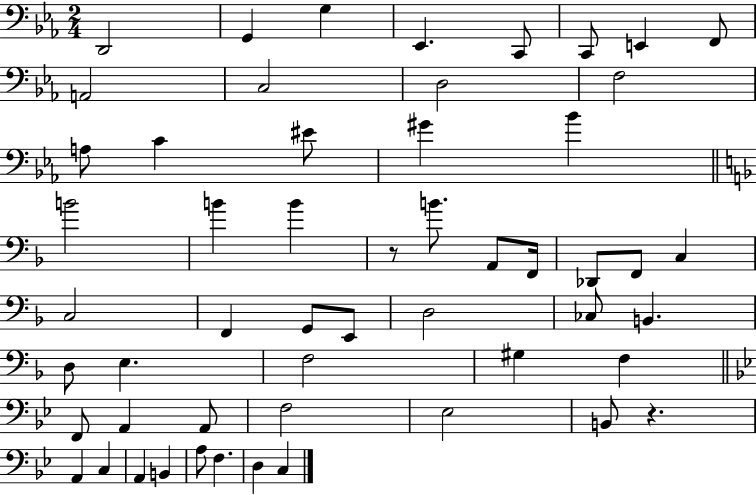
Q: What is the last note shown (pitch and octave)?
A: C3